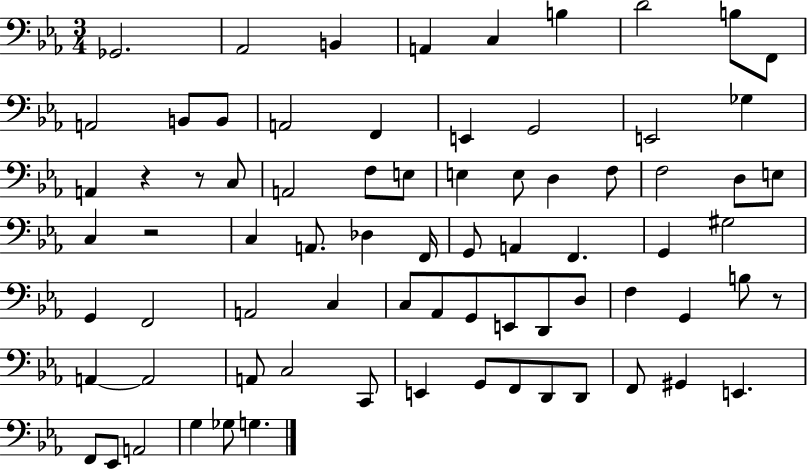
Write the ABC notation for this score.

X:1
T:
M:3/4
L:1/8
K:Eb clef=bass
_G,,6 | A,,4 =B,,2 | =A,,2 C,2 =B,2 | D4 =B, F,, |
=A,,4 =B,, =B,, | =A,,4 F,,2 | =E,,2 G,,4 | =E,,4 _G,2 |
=A,,2 z2 z C, | =A,,4 F, =E, | =E,2 =E, D,2 F, | F,4 D, =E, |
C,2 z4 | C,2 =A,,3/2 _D,2 F,,/2 | G,, =A,,2 F,,3 | G,,2 ^G,4 |
G,,2 F,,4 | =A,,4 C,2 | C, A,, G,, =E,, D,, D, | F,2 G,,2 =B, z |
=A,,2- =A,,4 | =A,, C,4 C,, | =E,,2 G,, F,, D,, D,, | F,, ^G,,2 =E,,3 |
F,, E,, =A,,4 | G,2 _G, =G,3 |]